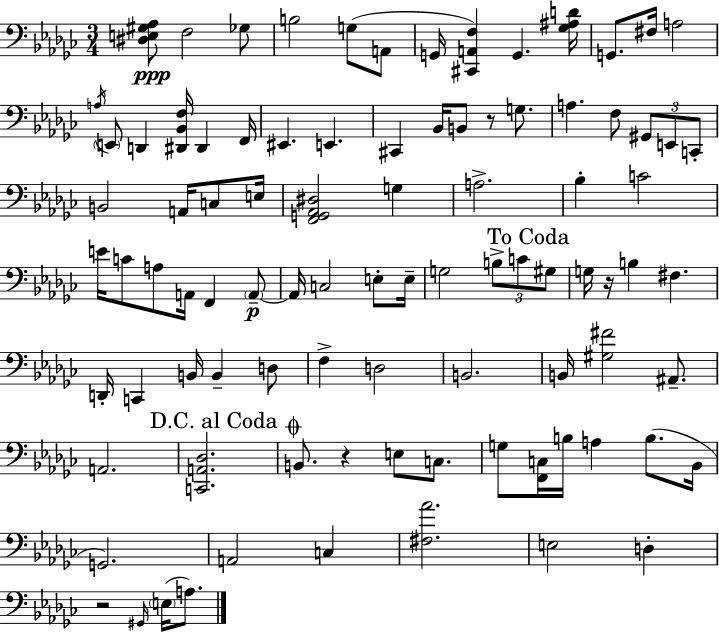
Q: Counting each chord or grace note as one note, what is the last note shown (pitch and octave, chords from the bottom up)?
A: A3